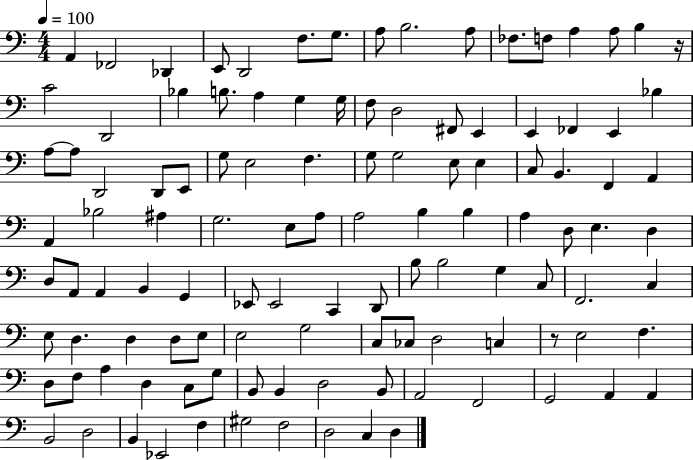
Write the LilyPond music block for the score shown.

{
  \clef bass
  \numericTimeSignature
  \time 4/4
  \key c \major
  \tempo 4 = 100
  a,4 fes,2 des,4 | e,8 d,2 f8. g8. | a8 b2. a8 | fes8. f8 a4 a8 b4 r16 | \break c'2 d,2 | bes4 b8. a4 g4 g16 | f8 d2 fis,8 e,4 | e,4 fes,4 e,4 bes4 | \break a8~ a8 d,2 d,8 e,8 | g8 e2 f4. | g8 g2 e8 e4 | c8 b,4. f,4 a,4 | \break a,4 bes2 ais4 | g2. e8 a8 | a2 b4 b4 | a4 d8 e4. d4 | \break d8 a,8 a,4 b,4 g,4 | ees,8 ees,2 c,4 d,8 | b8 b2 g4 c8 | f,2. c4 | \break e8 d4. d4 d8 e8 | e2 g2 | c8 ces8 d2 c4 | r8 e2 f4. | \break d8 f8 a4 d4 c8 g8 | b,8 b,4 d2 b,8 | a,2 f,2 | g,2 a,4 a,4 | \break b,2 d2 | b,4 ees,2 f4 | gis2 f2 | d2 c4 d4 | \break \bar "|."
}